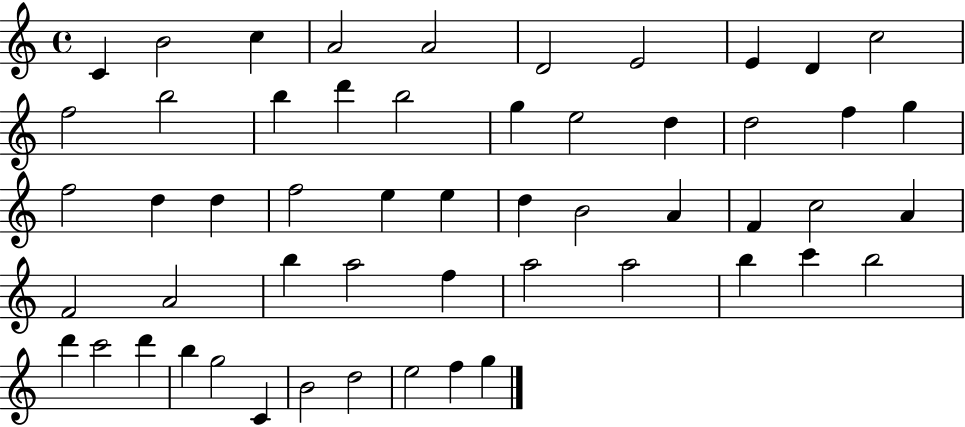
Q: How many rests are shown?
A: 0